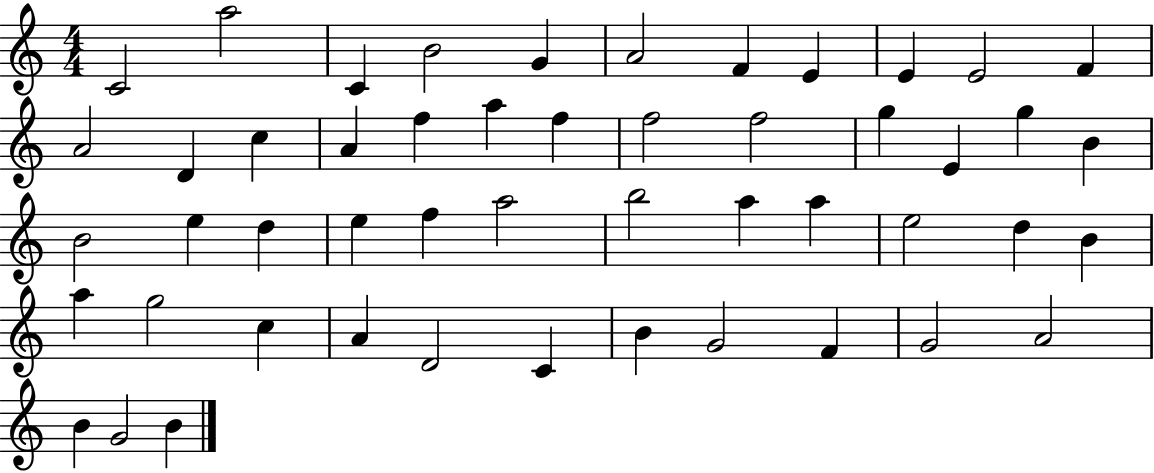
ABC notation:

X:1
T:
M:4/4
L:1/8
K:C
C4 a4 | C2 B4 G2 | A4 F2 E2 | E2 E4 F2 |
A4 D2 c2 | A2 f2 a2 f2 | f4 f4 | g2 E2 g2 B2 |
B4 e2 d2 | e2 f2 a4 | b4 a2 a2 | e4 d2 B2 |
a2 g4 c2 | A2 D4 C2 | B2 G4 F2 | G4 A4 |
B2 G4 B2 |]